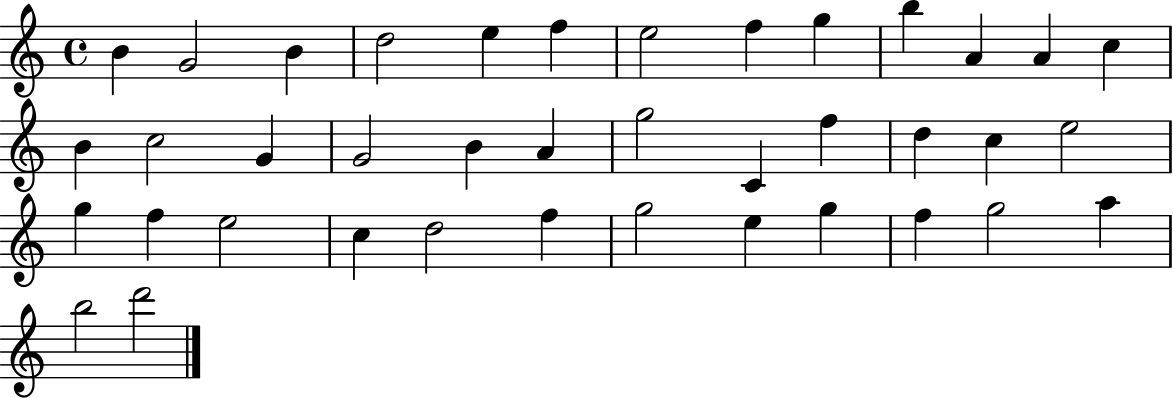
B4/q G4/h B4/q D5/h E5/q F5/q E5/h F5/q G5/q B5/q A4/q A4/q C5/q B4/q C5/h G4/q G4/h B4/q A4/q G5/h C4/q F5/q D5/q C5/q E5/h G5/q F5/q E5/h C5/q D5/h F5/q G5/h E5/q G5/q F5/q G5/h A5/q B5/h D6/h